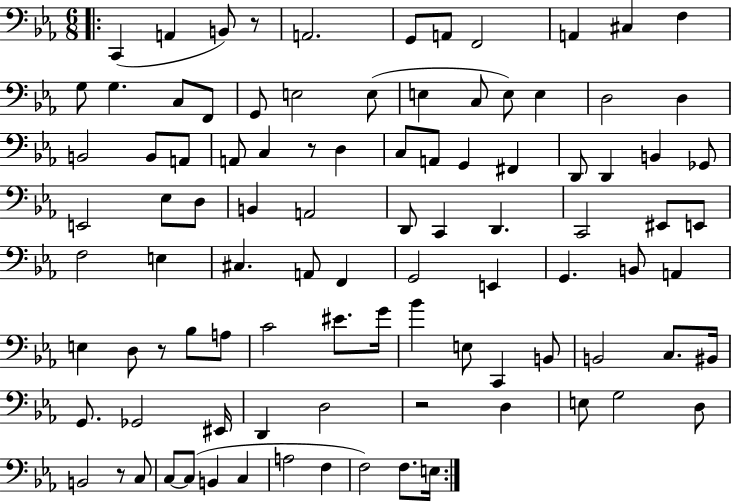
X:1
T:
M:6/8
L:1/8
K:Eb clef=bass
|: (C,,2 =A,,2 =B,,) z | =A,,6 | G,, =A,, F,,4 | =A,,2 ^C,2 F,2 |
G, G,3 C, F,, | G,, =E,4 (=E, | =E,2 C, =E,) =E,2 | D,4 D,2 |
=B,,4 =B,, =A,, | =A,, C,2 z D,2 | C, =A,, G,,2 ^F,,2 | D,, D,,2 =B,,2 _G,, |
=E,,4 _E, D, | =B,,2 =A,,4 | D,, C,,2 D,,3 | C,,4 ^E,, =E,, |
F,4 =E,2 | ^C,3 =A,, F,,2 | G,,4 =E,,2 | G,,3 =B,, =A,,2 |
=E,2 D, z B, =A, | C4 ^E3/2 G/2 | B2 =E, C,,2 =B,, | =B,,4 C,3/2 ^B,,/2 |
G,,3/2 _G,,4 ^E,,/2 | D,,2 D,4 | z4 D,2 | =E, G,4 D, |
=B,,4 z C, | C,- (C, =B,,2 C,2 | =A,4 F,2 | F,4) F,3/2 =E,/2 :|